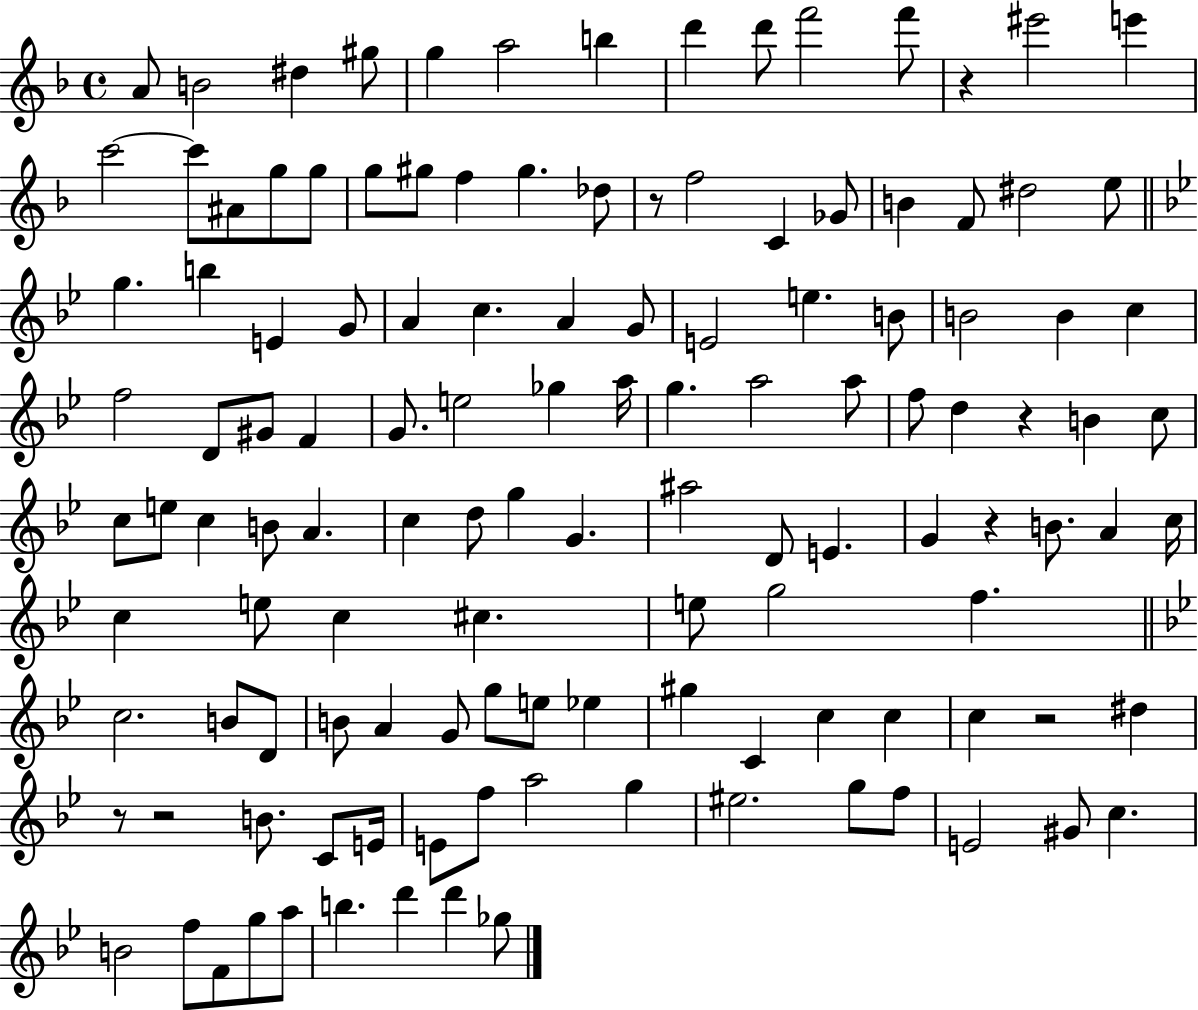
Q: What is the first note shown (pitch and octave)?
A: A4